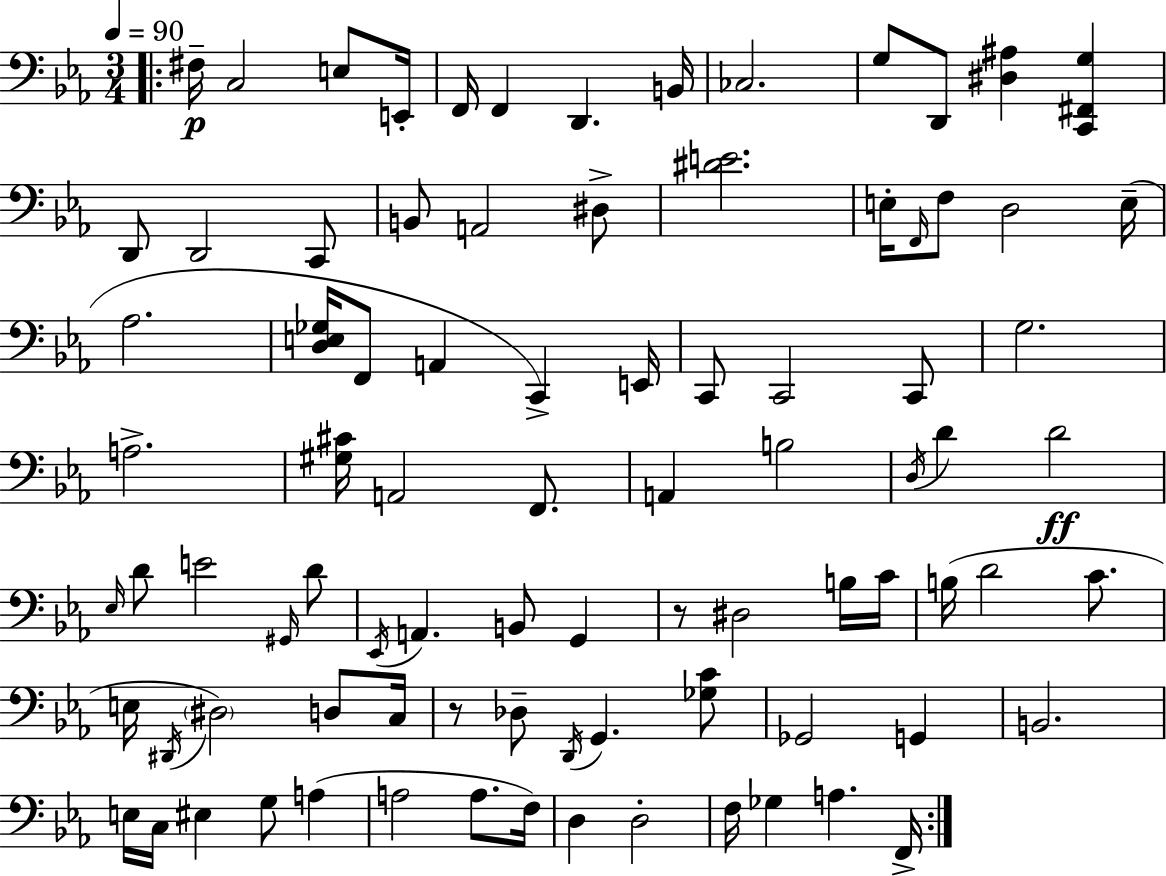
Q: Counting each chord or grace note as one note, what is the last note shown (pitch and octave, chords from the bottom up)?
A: F2